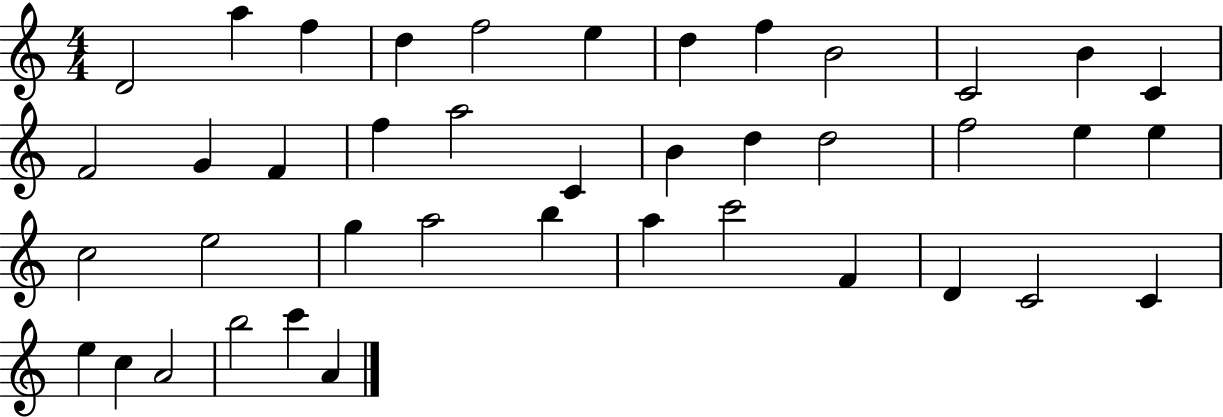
D4/h A5/q F5/q D5/q F5/h E5/q D5/q F5/q B4/h C4/h B4/q C4/q F4/h G4/q F4/q F5/q A5/h C4/q B4/q D5/q D5/h F5/h E5/q E5/q C5/h E5/h G5/q A5/h B5/q A5/q C6/h F4/q D4/q C4/h C4/q E5/q C5/q A4/h B5/h C6/q A4/q